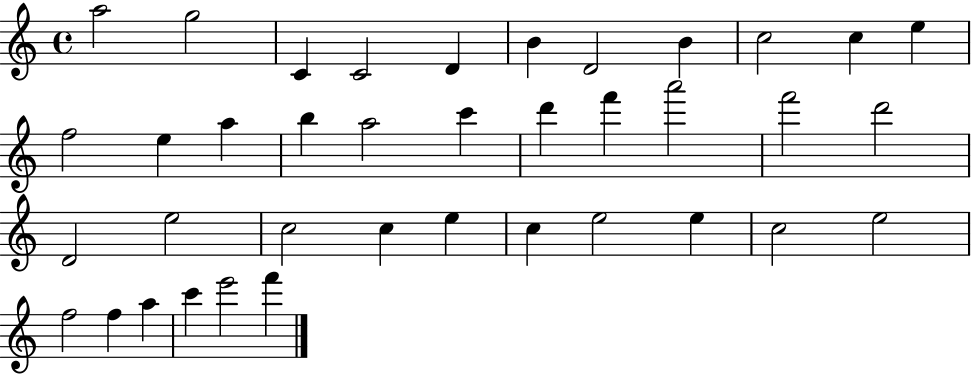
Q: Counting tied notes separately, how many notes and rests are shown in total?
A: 38